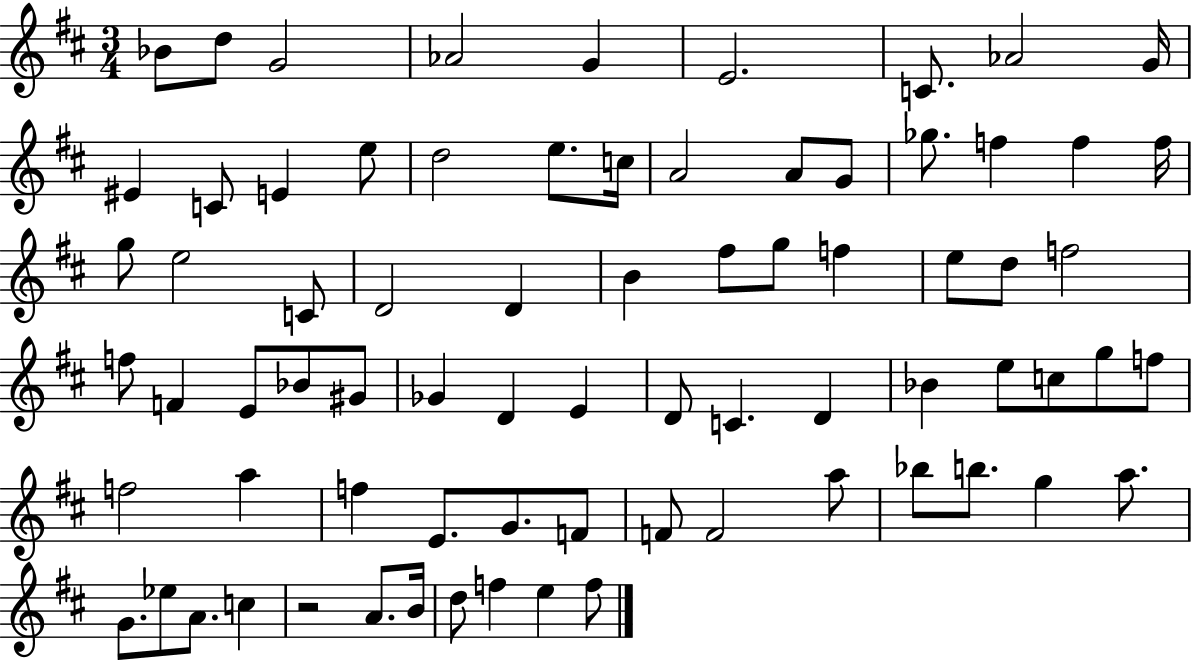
X:1
T:
M:3/4
L:1/8
K:D
_B d G4 | _A4 G2 | E6 | =C3/2 _A4 G/2 |
^E2 =C =E2 =e | d4 e3/2 =c/2 | A4 A G | _g3/2 =f2 =f2 =f/2 |
g e4 =C | D4 D2 | B2 f g =f2 | e d =f4 |
=f =F2 E _B ^G | _G2 D2 E2 | D =C3 D2 | _B2 e =c g =f |
=f4 a2 | =f2 E3/2 G3/2 =F | =F =F4 a | _b =b3/2 g2 a3/2 |
G3/2 _e A3/2 =c2 | z4 A3/2 B/2 | d =f2 e2 =f |]